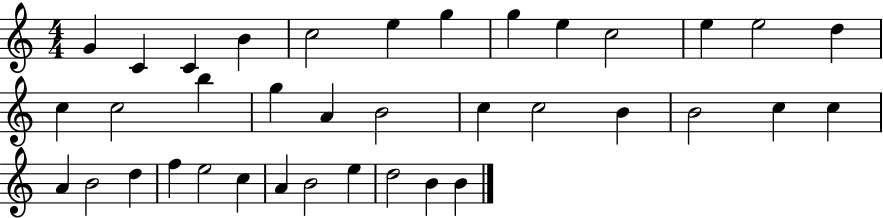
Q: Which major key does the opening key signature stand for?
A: C major